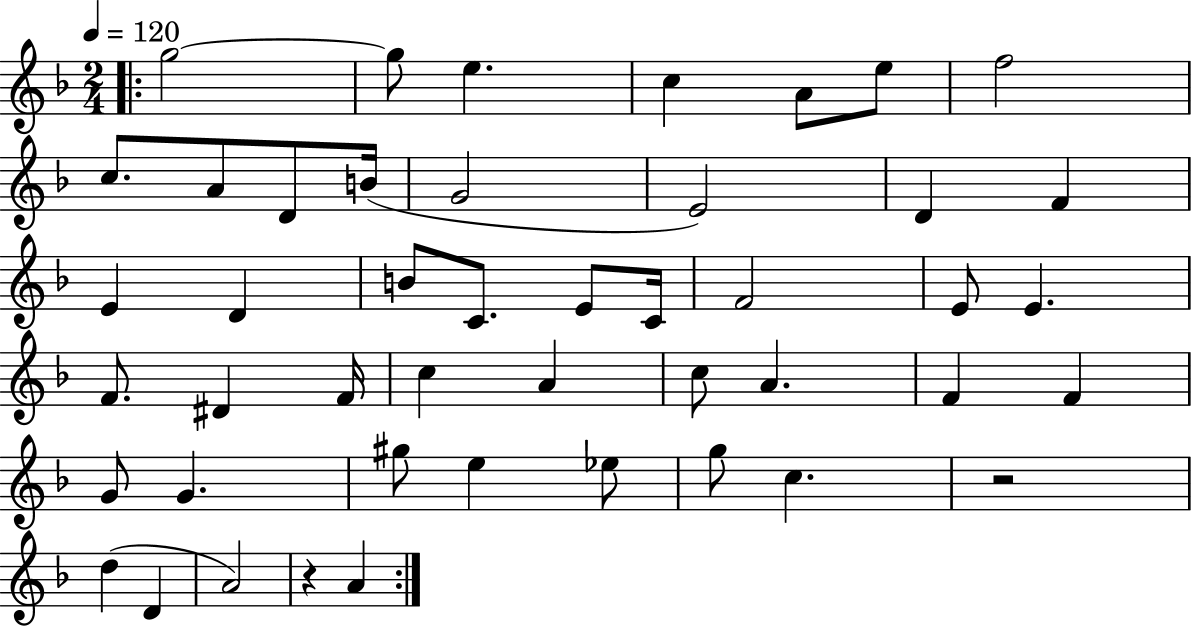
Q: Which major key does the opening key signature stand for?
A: F major